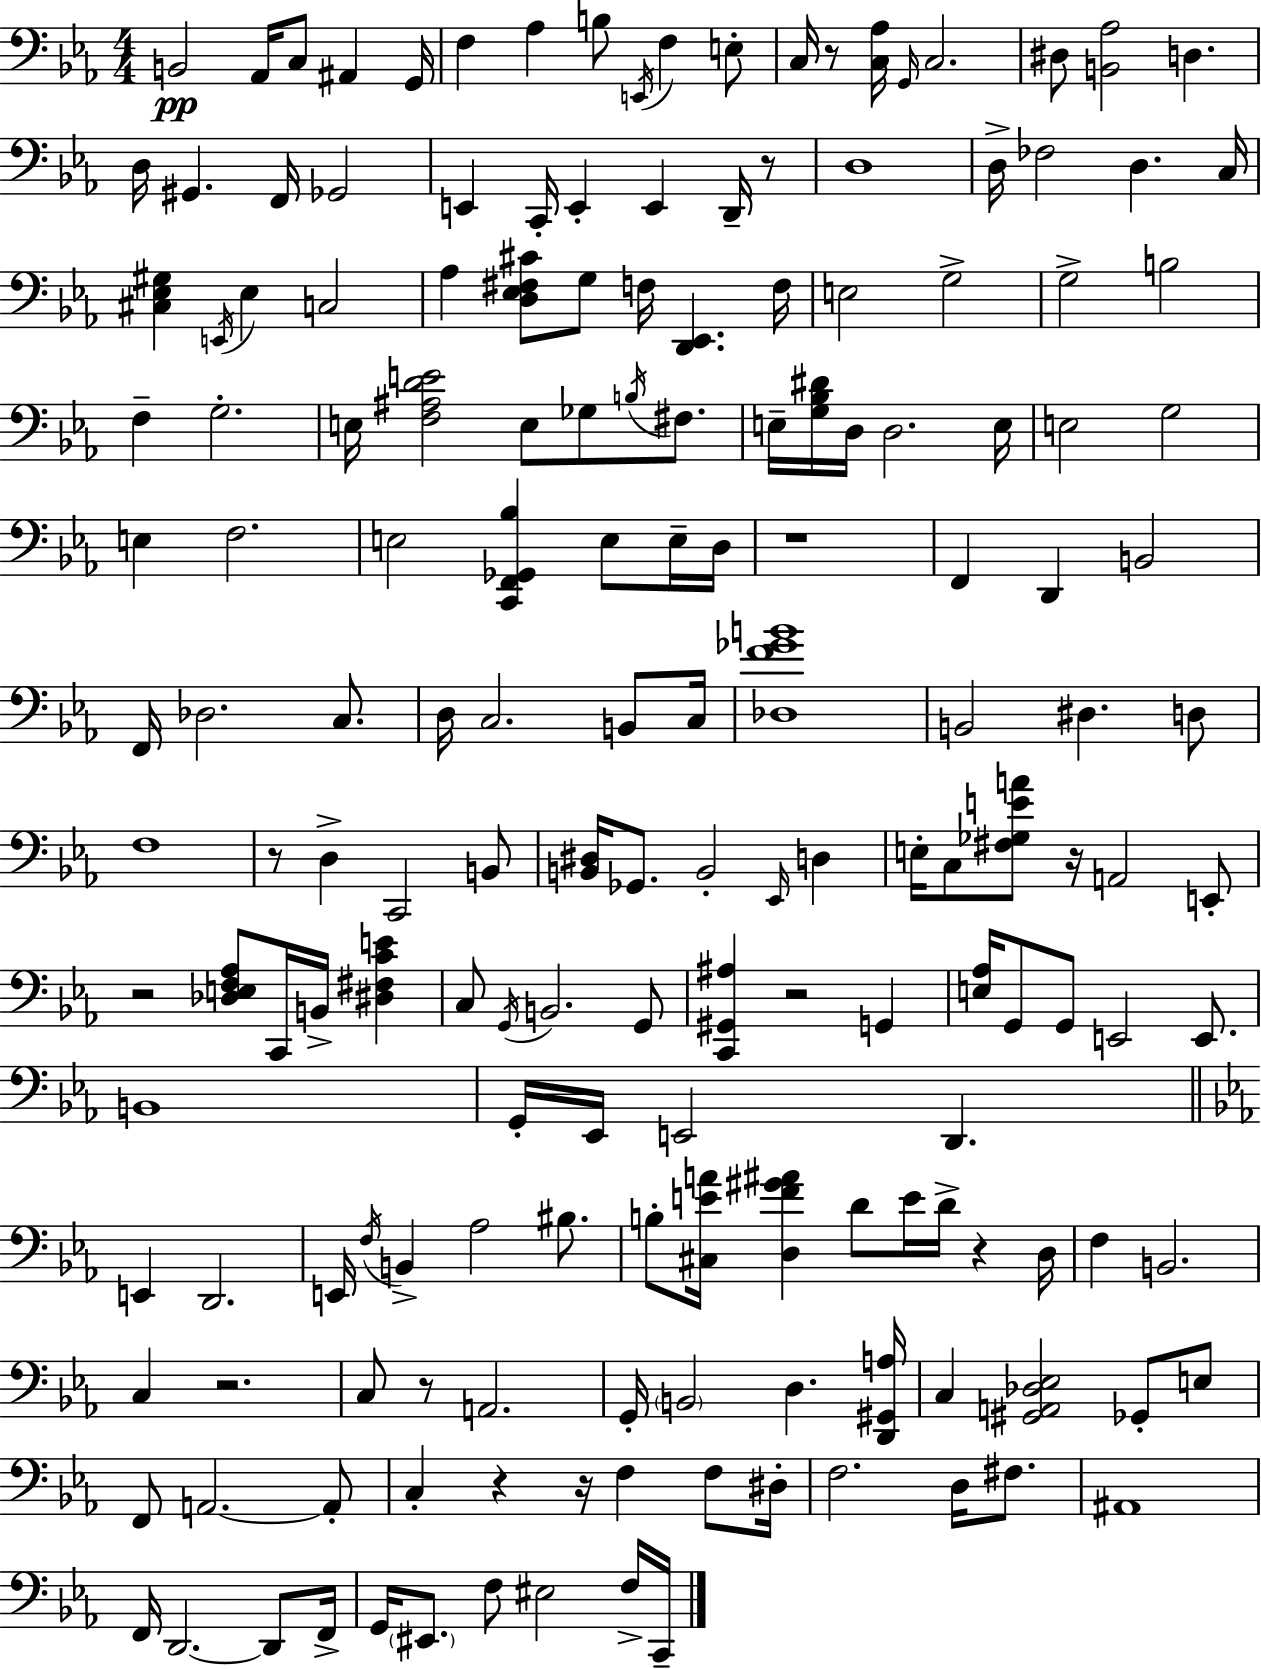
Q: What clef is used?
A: bass